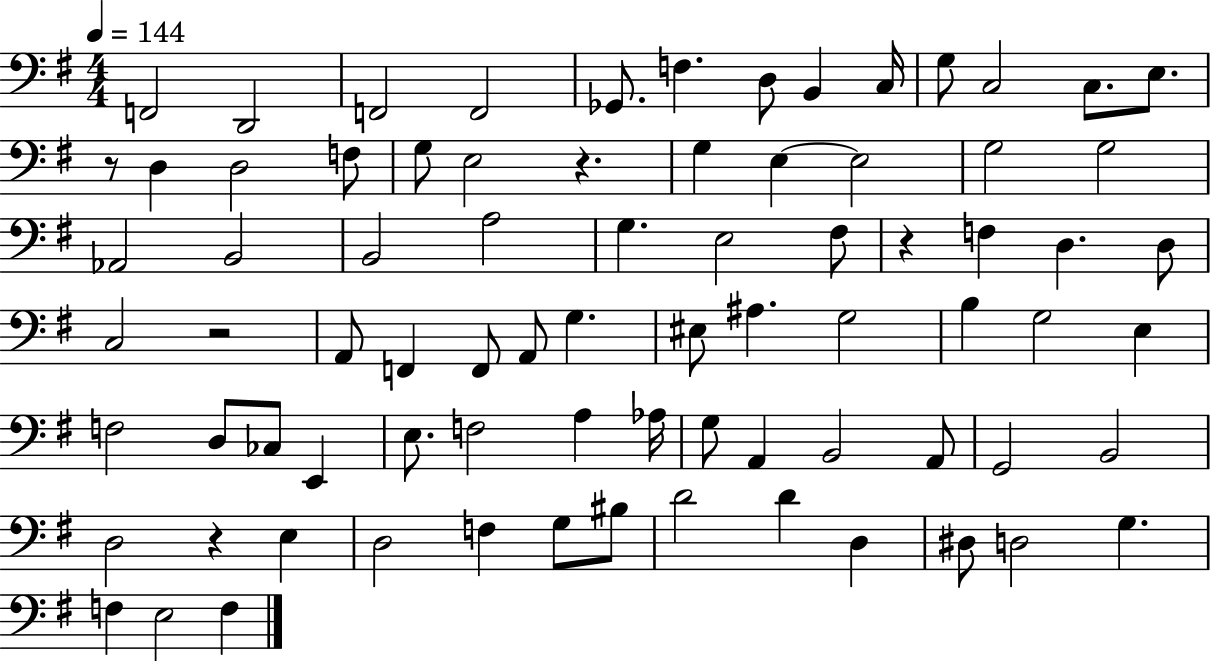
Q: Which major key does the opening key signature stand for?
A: G major